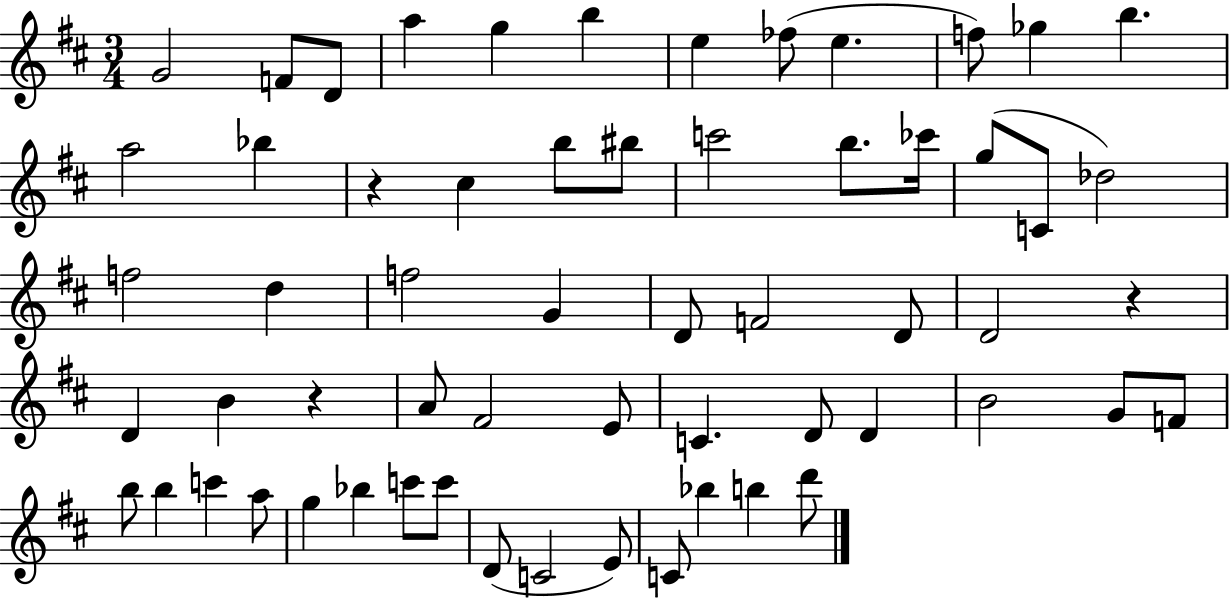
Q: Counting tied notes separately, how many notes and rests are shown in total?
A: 60